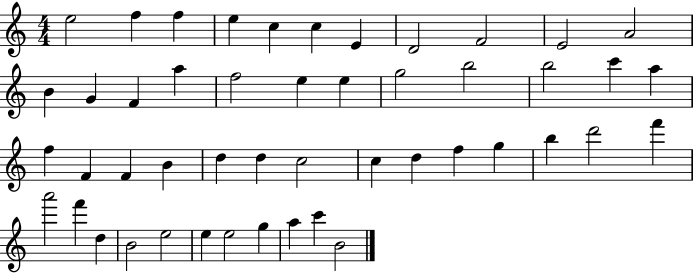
{
  \clef treble
  \numericTimeSignature
  \time 4/4
  \key c \major
  e''2 f''4 f''4 | e''4 c''4 c''4 e'4 | d'2 f'2 | e'2 a'2 | \break b'4 g'4 f'4 a''4 | f''2 e''4 e''4 | g''2 b''2 | b''2 c'''4 a''4 | \break f''4 f'4 f'4 b'4 | d''4 d''4 c''2 | c''4 d''4 f''4 g''4 | b''4 d'''2 f'''4 | \break a'''2 f'''4 d''4 | b'2 e''2 | e''4 e''2 g''4 | a''4 c'''4 b'2 | \break \bar "|."
}